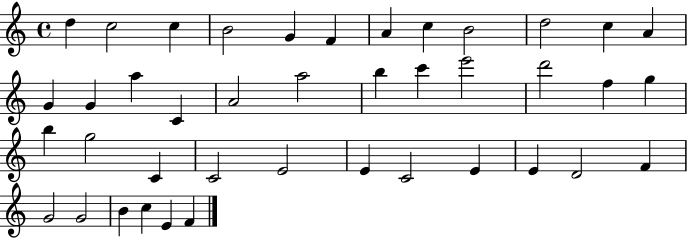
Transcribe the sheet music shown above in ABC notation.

X:1
T:
M:C
L:1/8
K:C
d2 c4 c2 | B4 G2 F2 | A2 c2 B4 | d4 c2 A2 |
G2 G2 a2 C2 | A4 a4 | b2 c'2 e'4 | d'4 f2 g2 |
b2 g4 C2 | C4 E4 | E2 C4 E2 | E2 D4 F2 |
G4 G4 | B2 c2 E2 F2 |]